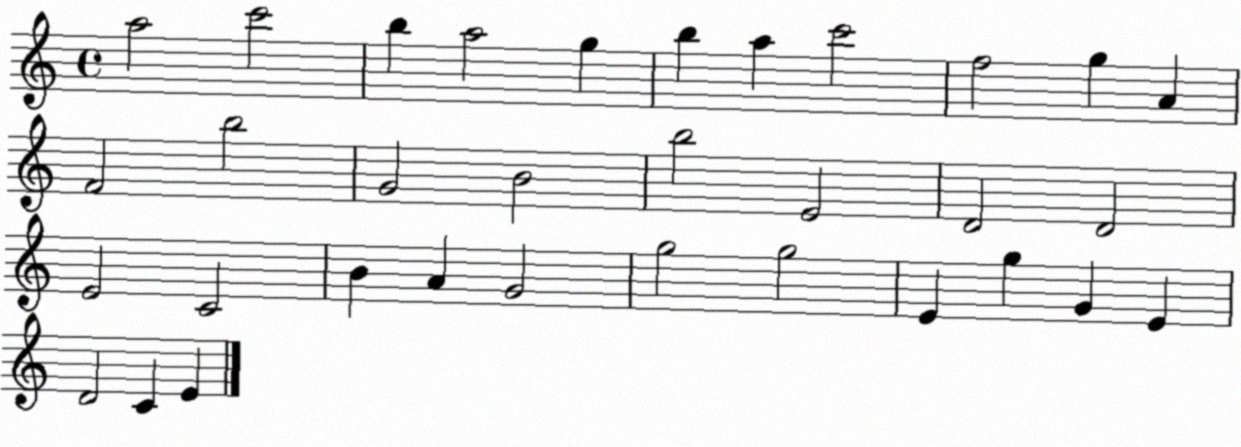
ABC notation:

X:1
T:
M:C
L:1/8
K:C
a4 c'4 | b2 a4 g2 | b2 a2 c'4 | f4 g2 A2 |
F4 b4 | G4 B4 | b4 E4 | D4 D4 |
E4 C4 | B2 A2 G4 | g4 g4 | E2 g2 G2 E2 |
D4 C2 E2 |]